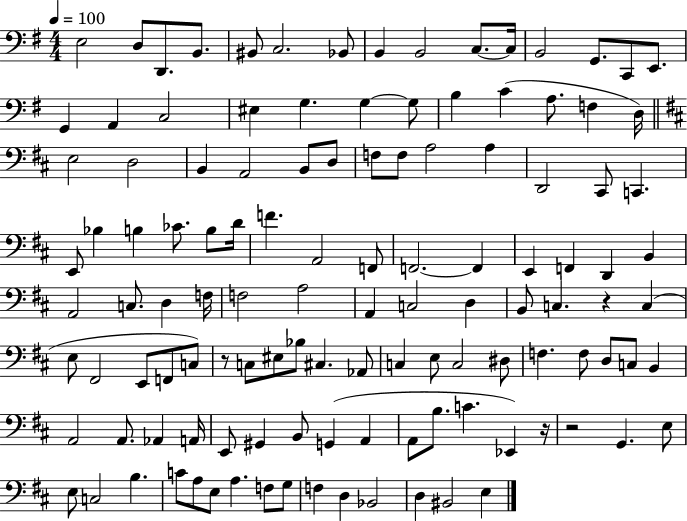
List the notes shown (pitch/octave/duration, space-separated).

E3/h D3/e D2/e. B2/e. B#2/e C3/h. Bb2/e B2/q B2/h C3/e. C3/s B2/h G2/e. C2/e E2/e. G2/q A2/q C3/h E#3/q G3/q. G3/q G3/e B3/q C4/q A3/e. F3/q D3/s E3/h D3/h B2/q A2/h B2/e D3/e F3/e F3/e A3/h A3/q D2/h C#2/e C2/q. E2/e Bb3/q B3/q Cb4/e. B3/e D4/s F4/q. A2/h F2/e F2/h. F2/q E2/q F2/q D2/q B2/q A2/h C3/e. D3/q F3/s F3/h A3/h A2/q C3/h D3/q B2/e C3/q. R/q C3/q E3/e F#2/h E2/e F2/e C3/e R/e C3/e E#3/e Bb3/e C#3/q. Ab2/e C3/q E3/e C3/h D#3/e F3/q. F3/e D3/e C3/e B2/q A2/h A2/e. Ab2/q A2/s E2/e G#2/q B2/e G2/q A2/q A2/e B3/e. C4/q. Eb2/q R/s R/h G2/q. E3/e E3/e C3/h B3/q. C4/e A3/e E3/e A3/q. F3/e G3/e F3/q D3/q Bb2/h D3/q B#2/h E3/q